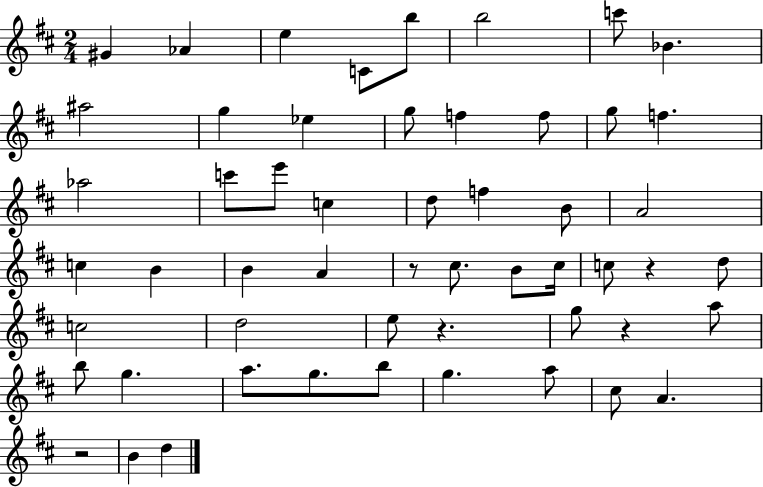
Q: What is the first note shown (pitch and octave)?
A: G#4